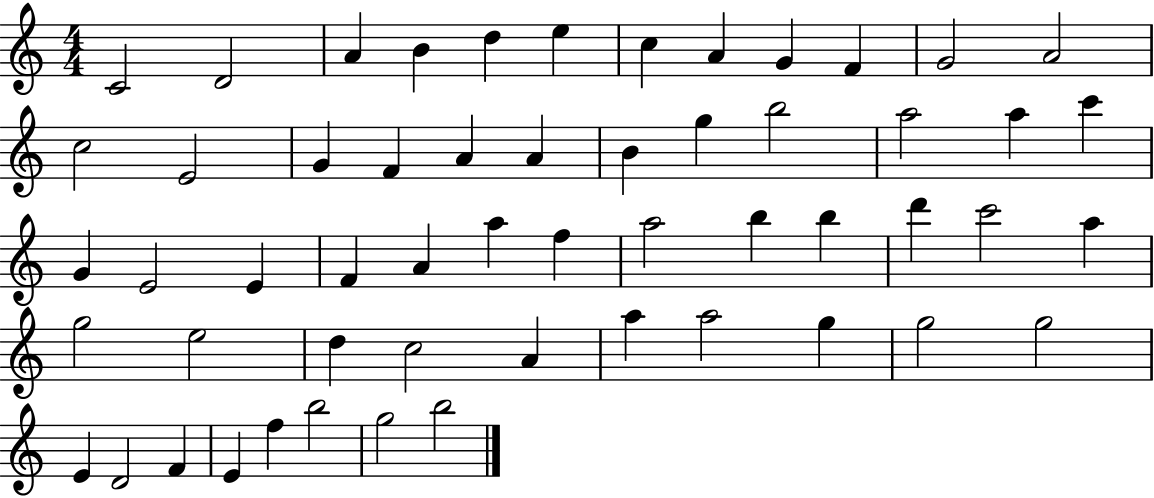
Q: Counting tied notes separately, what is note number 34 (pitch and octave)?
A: B5